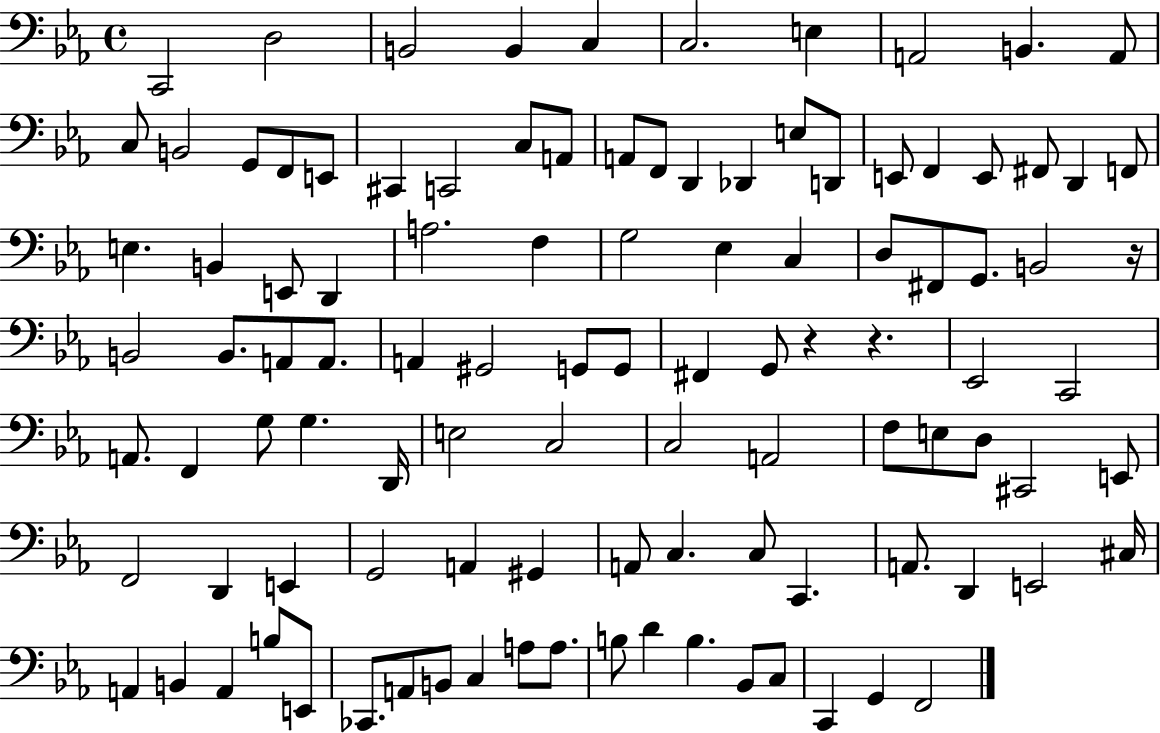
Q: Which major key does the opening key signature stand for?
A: Eb major